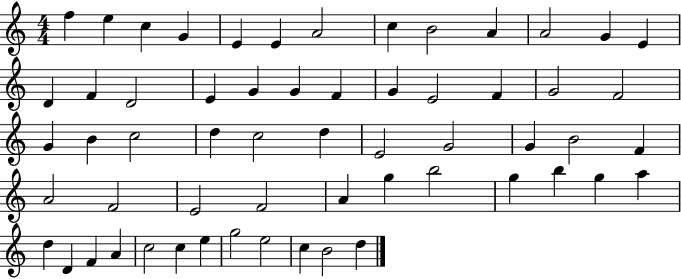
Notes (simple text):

F5/q E5/q C5/q G4/q E4/q E4/q A4/h C5/q B4/h A4/q A4/h G4/q E4/q D4/q F4/q D4/h E4/q G4/q G4/q F4/q G4/q E4/h F4/q G4/h F4/h G4/q B4/q C5/h D5/q C5/h D5/q E4/h G4/h G4/q B4/h F4/q A4/h F4/h E4/h F4/h A4/q G5/q B5/h G5/q B5/q G5/q A5/q D5/q D4/q F4/q A4/q C5/h C5/q E5/q G5/h E5/h C5/q B4/h D5/q